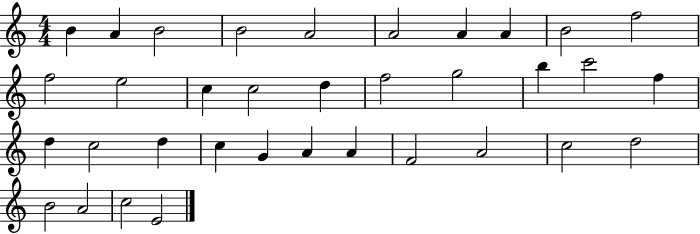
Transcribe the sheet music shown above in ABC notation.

X:1
T:
M:4/4
L:1/8
K:C
B2 A2 B4 | B4 A4 | A4 A2 A2 | B4 f4 |
f4 e4 | c2 c4 d2 | f4 g4 | b2 c'4 f2 |
d2 c4 d2 | c2 G2 A2 A2 | F4 A4 | c4 d4 |
B4 A4 | c4 E4 |]